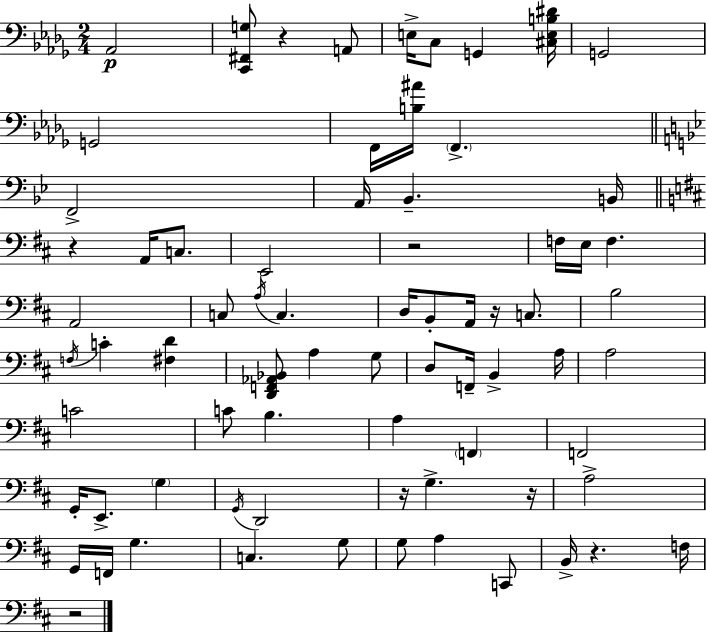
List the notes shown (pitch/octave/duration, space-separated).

Ab2/h [C2,F#2,G3]/e R/q A2/e E3/s C3/e G2/q [C#3,E3,B3,D#4]/s G2/h G2/h F2/s [B3,A#4]/s F2/q. F2/h A2/s Bb2/q. B2/s R/q A2/s C3/e. E2/h R/h F3/s E3/s F3/q. A2/h C3/e {A3/s} C3/q. D3/s B2/e A2/s R/s C3/e. B3/h {F3/s} C4/q [F#3,D4]/q [D2,F2,Ab2,Bb2]/e A3/q G3/e D3/e F2/s B2/q A3/s A3/h C4/h C4/e B3/q. A3/q F2/q F2/h G2/s E2/e. G3/q {G2/s} D2/h R/s G3/q. R/s A3/h G2/s F2/s G3/q. C3/q. G3/e G3/e A3/q C2/e B2/s R/q. F3/s R/h